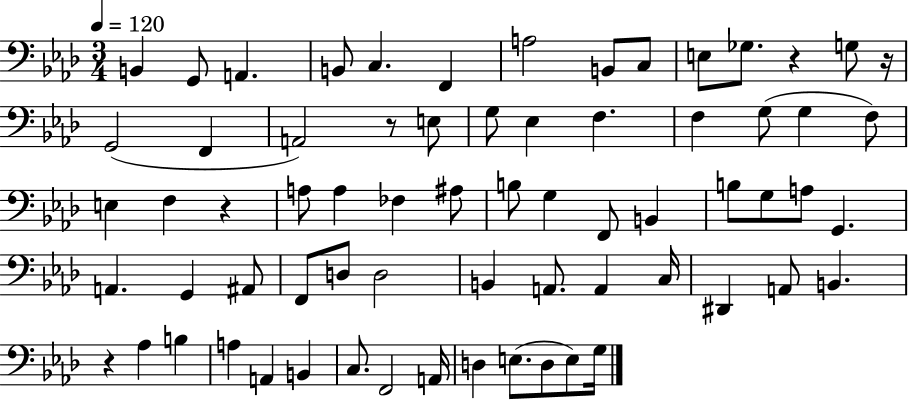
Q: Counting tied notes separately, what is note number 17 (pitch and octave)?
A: G3